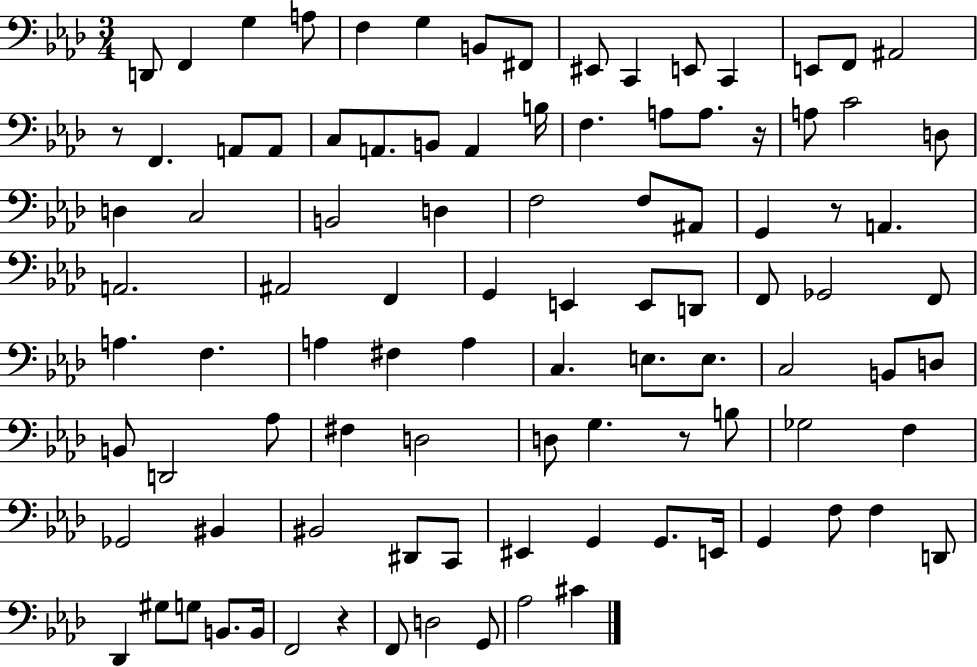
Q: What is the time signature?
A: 3/4